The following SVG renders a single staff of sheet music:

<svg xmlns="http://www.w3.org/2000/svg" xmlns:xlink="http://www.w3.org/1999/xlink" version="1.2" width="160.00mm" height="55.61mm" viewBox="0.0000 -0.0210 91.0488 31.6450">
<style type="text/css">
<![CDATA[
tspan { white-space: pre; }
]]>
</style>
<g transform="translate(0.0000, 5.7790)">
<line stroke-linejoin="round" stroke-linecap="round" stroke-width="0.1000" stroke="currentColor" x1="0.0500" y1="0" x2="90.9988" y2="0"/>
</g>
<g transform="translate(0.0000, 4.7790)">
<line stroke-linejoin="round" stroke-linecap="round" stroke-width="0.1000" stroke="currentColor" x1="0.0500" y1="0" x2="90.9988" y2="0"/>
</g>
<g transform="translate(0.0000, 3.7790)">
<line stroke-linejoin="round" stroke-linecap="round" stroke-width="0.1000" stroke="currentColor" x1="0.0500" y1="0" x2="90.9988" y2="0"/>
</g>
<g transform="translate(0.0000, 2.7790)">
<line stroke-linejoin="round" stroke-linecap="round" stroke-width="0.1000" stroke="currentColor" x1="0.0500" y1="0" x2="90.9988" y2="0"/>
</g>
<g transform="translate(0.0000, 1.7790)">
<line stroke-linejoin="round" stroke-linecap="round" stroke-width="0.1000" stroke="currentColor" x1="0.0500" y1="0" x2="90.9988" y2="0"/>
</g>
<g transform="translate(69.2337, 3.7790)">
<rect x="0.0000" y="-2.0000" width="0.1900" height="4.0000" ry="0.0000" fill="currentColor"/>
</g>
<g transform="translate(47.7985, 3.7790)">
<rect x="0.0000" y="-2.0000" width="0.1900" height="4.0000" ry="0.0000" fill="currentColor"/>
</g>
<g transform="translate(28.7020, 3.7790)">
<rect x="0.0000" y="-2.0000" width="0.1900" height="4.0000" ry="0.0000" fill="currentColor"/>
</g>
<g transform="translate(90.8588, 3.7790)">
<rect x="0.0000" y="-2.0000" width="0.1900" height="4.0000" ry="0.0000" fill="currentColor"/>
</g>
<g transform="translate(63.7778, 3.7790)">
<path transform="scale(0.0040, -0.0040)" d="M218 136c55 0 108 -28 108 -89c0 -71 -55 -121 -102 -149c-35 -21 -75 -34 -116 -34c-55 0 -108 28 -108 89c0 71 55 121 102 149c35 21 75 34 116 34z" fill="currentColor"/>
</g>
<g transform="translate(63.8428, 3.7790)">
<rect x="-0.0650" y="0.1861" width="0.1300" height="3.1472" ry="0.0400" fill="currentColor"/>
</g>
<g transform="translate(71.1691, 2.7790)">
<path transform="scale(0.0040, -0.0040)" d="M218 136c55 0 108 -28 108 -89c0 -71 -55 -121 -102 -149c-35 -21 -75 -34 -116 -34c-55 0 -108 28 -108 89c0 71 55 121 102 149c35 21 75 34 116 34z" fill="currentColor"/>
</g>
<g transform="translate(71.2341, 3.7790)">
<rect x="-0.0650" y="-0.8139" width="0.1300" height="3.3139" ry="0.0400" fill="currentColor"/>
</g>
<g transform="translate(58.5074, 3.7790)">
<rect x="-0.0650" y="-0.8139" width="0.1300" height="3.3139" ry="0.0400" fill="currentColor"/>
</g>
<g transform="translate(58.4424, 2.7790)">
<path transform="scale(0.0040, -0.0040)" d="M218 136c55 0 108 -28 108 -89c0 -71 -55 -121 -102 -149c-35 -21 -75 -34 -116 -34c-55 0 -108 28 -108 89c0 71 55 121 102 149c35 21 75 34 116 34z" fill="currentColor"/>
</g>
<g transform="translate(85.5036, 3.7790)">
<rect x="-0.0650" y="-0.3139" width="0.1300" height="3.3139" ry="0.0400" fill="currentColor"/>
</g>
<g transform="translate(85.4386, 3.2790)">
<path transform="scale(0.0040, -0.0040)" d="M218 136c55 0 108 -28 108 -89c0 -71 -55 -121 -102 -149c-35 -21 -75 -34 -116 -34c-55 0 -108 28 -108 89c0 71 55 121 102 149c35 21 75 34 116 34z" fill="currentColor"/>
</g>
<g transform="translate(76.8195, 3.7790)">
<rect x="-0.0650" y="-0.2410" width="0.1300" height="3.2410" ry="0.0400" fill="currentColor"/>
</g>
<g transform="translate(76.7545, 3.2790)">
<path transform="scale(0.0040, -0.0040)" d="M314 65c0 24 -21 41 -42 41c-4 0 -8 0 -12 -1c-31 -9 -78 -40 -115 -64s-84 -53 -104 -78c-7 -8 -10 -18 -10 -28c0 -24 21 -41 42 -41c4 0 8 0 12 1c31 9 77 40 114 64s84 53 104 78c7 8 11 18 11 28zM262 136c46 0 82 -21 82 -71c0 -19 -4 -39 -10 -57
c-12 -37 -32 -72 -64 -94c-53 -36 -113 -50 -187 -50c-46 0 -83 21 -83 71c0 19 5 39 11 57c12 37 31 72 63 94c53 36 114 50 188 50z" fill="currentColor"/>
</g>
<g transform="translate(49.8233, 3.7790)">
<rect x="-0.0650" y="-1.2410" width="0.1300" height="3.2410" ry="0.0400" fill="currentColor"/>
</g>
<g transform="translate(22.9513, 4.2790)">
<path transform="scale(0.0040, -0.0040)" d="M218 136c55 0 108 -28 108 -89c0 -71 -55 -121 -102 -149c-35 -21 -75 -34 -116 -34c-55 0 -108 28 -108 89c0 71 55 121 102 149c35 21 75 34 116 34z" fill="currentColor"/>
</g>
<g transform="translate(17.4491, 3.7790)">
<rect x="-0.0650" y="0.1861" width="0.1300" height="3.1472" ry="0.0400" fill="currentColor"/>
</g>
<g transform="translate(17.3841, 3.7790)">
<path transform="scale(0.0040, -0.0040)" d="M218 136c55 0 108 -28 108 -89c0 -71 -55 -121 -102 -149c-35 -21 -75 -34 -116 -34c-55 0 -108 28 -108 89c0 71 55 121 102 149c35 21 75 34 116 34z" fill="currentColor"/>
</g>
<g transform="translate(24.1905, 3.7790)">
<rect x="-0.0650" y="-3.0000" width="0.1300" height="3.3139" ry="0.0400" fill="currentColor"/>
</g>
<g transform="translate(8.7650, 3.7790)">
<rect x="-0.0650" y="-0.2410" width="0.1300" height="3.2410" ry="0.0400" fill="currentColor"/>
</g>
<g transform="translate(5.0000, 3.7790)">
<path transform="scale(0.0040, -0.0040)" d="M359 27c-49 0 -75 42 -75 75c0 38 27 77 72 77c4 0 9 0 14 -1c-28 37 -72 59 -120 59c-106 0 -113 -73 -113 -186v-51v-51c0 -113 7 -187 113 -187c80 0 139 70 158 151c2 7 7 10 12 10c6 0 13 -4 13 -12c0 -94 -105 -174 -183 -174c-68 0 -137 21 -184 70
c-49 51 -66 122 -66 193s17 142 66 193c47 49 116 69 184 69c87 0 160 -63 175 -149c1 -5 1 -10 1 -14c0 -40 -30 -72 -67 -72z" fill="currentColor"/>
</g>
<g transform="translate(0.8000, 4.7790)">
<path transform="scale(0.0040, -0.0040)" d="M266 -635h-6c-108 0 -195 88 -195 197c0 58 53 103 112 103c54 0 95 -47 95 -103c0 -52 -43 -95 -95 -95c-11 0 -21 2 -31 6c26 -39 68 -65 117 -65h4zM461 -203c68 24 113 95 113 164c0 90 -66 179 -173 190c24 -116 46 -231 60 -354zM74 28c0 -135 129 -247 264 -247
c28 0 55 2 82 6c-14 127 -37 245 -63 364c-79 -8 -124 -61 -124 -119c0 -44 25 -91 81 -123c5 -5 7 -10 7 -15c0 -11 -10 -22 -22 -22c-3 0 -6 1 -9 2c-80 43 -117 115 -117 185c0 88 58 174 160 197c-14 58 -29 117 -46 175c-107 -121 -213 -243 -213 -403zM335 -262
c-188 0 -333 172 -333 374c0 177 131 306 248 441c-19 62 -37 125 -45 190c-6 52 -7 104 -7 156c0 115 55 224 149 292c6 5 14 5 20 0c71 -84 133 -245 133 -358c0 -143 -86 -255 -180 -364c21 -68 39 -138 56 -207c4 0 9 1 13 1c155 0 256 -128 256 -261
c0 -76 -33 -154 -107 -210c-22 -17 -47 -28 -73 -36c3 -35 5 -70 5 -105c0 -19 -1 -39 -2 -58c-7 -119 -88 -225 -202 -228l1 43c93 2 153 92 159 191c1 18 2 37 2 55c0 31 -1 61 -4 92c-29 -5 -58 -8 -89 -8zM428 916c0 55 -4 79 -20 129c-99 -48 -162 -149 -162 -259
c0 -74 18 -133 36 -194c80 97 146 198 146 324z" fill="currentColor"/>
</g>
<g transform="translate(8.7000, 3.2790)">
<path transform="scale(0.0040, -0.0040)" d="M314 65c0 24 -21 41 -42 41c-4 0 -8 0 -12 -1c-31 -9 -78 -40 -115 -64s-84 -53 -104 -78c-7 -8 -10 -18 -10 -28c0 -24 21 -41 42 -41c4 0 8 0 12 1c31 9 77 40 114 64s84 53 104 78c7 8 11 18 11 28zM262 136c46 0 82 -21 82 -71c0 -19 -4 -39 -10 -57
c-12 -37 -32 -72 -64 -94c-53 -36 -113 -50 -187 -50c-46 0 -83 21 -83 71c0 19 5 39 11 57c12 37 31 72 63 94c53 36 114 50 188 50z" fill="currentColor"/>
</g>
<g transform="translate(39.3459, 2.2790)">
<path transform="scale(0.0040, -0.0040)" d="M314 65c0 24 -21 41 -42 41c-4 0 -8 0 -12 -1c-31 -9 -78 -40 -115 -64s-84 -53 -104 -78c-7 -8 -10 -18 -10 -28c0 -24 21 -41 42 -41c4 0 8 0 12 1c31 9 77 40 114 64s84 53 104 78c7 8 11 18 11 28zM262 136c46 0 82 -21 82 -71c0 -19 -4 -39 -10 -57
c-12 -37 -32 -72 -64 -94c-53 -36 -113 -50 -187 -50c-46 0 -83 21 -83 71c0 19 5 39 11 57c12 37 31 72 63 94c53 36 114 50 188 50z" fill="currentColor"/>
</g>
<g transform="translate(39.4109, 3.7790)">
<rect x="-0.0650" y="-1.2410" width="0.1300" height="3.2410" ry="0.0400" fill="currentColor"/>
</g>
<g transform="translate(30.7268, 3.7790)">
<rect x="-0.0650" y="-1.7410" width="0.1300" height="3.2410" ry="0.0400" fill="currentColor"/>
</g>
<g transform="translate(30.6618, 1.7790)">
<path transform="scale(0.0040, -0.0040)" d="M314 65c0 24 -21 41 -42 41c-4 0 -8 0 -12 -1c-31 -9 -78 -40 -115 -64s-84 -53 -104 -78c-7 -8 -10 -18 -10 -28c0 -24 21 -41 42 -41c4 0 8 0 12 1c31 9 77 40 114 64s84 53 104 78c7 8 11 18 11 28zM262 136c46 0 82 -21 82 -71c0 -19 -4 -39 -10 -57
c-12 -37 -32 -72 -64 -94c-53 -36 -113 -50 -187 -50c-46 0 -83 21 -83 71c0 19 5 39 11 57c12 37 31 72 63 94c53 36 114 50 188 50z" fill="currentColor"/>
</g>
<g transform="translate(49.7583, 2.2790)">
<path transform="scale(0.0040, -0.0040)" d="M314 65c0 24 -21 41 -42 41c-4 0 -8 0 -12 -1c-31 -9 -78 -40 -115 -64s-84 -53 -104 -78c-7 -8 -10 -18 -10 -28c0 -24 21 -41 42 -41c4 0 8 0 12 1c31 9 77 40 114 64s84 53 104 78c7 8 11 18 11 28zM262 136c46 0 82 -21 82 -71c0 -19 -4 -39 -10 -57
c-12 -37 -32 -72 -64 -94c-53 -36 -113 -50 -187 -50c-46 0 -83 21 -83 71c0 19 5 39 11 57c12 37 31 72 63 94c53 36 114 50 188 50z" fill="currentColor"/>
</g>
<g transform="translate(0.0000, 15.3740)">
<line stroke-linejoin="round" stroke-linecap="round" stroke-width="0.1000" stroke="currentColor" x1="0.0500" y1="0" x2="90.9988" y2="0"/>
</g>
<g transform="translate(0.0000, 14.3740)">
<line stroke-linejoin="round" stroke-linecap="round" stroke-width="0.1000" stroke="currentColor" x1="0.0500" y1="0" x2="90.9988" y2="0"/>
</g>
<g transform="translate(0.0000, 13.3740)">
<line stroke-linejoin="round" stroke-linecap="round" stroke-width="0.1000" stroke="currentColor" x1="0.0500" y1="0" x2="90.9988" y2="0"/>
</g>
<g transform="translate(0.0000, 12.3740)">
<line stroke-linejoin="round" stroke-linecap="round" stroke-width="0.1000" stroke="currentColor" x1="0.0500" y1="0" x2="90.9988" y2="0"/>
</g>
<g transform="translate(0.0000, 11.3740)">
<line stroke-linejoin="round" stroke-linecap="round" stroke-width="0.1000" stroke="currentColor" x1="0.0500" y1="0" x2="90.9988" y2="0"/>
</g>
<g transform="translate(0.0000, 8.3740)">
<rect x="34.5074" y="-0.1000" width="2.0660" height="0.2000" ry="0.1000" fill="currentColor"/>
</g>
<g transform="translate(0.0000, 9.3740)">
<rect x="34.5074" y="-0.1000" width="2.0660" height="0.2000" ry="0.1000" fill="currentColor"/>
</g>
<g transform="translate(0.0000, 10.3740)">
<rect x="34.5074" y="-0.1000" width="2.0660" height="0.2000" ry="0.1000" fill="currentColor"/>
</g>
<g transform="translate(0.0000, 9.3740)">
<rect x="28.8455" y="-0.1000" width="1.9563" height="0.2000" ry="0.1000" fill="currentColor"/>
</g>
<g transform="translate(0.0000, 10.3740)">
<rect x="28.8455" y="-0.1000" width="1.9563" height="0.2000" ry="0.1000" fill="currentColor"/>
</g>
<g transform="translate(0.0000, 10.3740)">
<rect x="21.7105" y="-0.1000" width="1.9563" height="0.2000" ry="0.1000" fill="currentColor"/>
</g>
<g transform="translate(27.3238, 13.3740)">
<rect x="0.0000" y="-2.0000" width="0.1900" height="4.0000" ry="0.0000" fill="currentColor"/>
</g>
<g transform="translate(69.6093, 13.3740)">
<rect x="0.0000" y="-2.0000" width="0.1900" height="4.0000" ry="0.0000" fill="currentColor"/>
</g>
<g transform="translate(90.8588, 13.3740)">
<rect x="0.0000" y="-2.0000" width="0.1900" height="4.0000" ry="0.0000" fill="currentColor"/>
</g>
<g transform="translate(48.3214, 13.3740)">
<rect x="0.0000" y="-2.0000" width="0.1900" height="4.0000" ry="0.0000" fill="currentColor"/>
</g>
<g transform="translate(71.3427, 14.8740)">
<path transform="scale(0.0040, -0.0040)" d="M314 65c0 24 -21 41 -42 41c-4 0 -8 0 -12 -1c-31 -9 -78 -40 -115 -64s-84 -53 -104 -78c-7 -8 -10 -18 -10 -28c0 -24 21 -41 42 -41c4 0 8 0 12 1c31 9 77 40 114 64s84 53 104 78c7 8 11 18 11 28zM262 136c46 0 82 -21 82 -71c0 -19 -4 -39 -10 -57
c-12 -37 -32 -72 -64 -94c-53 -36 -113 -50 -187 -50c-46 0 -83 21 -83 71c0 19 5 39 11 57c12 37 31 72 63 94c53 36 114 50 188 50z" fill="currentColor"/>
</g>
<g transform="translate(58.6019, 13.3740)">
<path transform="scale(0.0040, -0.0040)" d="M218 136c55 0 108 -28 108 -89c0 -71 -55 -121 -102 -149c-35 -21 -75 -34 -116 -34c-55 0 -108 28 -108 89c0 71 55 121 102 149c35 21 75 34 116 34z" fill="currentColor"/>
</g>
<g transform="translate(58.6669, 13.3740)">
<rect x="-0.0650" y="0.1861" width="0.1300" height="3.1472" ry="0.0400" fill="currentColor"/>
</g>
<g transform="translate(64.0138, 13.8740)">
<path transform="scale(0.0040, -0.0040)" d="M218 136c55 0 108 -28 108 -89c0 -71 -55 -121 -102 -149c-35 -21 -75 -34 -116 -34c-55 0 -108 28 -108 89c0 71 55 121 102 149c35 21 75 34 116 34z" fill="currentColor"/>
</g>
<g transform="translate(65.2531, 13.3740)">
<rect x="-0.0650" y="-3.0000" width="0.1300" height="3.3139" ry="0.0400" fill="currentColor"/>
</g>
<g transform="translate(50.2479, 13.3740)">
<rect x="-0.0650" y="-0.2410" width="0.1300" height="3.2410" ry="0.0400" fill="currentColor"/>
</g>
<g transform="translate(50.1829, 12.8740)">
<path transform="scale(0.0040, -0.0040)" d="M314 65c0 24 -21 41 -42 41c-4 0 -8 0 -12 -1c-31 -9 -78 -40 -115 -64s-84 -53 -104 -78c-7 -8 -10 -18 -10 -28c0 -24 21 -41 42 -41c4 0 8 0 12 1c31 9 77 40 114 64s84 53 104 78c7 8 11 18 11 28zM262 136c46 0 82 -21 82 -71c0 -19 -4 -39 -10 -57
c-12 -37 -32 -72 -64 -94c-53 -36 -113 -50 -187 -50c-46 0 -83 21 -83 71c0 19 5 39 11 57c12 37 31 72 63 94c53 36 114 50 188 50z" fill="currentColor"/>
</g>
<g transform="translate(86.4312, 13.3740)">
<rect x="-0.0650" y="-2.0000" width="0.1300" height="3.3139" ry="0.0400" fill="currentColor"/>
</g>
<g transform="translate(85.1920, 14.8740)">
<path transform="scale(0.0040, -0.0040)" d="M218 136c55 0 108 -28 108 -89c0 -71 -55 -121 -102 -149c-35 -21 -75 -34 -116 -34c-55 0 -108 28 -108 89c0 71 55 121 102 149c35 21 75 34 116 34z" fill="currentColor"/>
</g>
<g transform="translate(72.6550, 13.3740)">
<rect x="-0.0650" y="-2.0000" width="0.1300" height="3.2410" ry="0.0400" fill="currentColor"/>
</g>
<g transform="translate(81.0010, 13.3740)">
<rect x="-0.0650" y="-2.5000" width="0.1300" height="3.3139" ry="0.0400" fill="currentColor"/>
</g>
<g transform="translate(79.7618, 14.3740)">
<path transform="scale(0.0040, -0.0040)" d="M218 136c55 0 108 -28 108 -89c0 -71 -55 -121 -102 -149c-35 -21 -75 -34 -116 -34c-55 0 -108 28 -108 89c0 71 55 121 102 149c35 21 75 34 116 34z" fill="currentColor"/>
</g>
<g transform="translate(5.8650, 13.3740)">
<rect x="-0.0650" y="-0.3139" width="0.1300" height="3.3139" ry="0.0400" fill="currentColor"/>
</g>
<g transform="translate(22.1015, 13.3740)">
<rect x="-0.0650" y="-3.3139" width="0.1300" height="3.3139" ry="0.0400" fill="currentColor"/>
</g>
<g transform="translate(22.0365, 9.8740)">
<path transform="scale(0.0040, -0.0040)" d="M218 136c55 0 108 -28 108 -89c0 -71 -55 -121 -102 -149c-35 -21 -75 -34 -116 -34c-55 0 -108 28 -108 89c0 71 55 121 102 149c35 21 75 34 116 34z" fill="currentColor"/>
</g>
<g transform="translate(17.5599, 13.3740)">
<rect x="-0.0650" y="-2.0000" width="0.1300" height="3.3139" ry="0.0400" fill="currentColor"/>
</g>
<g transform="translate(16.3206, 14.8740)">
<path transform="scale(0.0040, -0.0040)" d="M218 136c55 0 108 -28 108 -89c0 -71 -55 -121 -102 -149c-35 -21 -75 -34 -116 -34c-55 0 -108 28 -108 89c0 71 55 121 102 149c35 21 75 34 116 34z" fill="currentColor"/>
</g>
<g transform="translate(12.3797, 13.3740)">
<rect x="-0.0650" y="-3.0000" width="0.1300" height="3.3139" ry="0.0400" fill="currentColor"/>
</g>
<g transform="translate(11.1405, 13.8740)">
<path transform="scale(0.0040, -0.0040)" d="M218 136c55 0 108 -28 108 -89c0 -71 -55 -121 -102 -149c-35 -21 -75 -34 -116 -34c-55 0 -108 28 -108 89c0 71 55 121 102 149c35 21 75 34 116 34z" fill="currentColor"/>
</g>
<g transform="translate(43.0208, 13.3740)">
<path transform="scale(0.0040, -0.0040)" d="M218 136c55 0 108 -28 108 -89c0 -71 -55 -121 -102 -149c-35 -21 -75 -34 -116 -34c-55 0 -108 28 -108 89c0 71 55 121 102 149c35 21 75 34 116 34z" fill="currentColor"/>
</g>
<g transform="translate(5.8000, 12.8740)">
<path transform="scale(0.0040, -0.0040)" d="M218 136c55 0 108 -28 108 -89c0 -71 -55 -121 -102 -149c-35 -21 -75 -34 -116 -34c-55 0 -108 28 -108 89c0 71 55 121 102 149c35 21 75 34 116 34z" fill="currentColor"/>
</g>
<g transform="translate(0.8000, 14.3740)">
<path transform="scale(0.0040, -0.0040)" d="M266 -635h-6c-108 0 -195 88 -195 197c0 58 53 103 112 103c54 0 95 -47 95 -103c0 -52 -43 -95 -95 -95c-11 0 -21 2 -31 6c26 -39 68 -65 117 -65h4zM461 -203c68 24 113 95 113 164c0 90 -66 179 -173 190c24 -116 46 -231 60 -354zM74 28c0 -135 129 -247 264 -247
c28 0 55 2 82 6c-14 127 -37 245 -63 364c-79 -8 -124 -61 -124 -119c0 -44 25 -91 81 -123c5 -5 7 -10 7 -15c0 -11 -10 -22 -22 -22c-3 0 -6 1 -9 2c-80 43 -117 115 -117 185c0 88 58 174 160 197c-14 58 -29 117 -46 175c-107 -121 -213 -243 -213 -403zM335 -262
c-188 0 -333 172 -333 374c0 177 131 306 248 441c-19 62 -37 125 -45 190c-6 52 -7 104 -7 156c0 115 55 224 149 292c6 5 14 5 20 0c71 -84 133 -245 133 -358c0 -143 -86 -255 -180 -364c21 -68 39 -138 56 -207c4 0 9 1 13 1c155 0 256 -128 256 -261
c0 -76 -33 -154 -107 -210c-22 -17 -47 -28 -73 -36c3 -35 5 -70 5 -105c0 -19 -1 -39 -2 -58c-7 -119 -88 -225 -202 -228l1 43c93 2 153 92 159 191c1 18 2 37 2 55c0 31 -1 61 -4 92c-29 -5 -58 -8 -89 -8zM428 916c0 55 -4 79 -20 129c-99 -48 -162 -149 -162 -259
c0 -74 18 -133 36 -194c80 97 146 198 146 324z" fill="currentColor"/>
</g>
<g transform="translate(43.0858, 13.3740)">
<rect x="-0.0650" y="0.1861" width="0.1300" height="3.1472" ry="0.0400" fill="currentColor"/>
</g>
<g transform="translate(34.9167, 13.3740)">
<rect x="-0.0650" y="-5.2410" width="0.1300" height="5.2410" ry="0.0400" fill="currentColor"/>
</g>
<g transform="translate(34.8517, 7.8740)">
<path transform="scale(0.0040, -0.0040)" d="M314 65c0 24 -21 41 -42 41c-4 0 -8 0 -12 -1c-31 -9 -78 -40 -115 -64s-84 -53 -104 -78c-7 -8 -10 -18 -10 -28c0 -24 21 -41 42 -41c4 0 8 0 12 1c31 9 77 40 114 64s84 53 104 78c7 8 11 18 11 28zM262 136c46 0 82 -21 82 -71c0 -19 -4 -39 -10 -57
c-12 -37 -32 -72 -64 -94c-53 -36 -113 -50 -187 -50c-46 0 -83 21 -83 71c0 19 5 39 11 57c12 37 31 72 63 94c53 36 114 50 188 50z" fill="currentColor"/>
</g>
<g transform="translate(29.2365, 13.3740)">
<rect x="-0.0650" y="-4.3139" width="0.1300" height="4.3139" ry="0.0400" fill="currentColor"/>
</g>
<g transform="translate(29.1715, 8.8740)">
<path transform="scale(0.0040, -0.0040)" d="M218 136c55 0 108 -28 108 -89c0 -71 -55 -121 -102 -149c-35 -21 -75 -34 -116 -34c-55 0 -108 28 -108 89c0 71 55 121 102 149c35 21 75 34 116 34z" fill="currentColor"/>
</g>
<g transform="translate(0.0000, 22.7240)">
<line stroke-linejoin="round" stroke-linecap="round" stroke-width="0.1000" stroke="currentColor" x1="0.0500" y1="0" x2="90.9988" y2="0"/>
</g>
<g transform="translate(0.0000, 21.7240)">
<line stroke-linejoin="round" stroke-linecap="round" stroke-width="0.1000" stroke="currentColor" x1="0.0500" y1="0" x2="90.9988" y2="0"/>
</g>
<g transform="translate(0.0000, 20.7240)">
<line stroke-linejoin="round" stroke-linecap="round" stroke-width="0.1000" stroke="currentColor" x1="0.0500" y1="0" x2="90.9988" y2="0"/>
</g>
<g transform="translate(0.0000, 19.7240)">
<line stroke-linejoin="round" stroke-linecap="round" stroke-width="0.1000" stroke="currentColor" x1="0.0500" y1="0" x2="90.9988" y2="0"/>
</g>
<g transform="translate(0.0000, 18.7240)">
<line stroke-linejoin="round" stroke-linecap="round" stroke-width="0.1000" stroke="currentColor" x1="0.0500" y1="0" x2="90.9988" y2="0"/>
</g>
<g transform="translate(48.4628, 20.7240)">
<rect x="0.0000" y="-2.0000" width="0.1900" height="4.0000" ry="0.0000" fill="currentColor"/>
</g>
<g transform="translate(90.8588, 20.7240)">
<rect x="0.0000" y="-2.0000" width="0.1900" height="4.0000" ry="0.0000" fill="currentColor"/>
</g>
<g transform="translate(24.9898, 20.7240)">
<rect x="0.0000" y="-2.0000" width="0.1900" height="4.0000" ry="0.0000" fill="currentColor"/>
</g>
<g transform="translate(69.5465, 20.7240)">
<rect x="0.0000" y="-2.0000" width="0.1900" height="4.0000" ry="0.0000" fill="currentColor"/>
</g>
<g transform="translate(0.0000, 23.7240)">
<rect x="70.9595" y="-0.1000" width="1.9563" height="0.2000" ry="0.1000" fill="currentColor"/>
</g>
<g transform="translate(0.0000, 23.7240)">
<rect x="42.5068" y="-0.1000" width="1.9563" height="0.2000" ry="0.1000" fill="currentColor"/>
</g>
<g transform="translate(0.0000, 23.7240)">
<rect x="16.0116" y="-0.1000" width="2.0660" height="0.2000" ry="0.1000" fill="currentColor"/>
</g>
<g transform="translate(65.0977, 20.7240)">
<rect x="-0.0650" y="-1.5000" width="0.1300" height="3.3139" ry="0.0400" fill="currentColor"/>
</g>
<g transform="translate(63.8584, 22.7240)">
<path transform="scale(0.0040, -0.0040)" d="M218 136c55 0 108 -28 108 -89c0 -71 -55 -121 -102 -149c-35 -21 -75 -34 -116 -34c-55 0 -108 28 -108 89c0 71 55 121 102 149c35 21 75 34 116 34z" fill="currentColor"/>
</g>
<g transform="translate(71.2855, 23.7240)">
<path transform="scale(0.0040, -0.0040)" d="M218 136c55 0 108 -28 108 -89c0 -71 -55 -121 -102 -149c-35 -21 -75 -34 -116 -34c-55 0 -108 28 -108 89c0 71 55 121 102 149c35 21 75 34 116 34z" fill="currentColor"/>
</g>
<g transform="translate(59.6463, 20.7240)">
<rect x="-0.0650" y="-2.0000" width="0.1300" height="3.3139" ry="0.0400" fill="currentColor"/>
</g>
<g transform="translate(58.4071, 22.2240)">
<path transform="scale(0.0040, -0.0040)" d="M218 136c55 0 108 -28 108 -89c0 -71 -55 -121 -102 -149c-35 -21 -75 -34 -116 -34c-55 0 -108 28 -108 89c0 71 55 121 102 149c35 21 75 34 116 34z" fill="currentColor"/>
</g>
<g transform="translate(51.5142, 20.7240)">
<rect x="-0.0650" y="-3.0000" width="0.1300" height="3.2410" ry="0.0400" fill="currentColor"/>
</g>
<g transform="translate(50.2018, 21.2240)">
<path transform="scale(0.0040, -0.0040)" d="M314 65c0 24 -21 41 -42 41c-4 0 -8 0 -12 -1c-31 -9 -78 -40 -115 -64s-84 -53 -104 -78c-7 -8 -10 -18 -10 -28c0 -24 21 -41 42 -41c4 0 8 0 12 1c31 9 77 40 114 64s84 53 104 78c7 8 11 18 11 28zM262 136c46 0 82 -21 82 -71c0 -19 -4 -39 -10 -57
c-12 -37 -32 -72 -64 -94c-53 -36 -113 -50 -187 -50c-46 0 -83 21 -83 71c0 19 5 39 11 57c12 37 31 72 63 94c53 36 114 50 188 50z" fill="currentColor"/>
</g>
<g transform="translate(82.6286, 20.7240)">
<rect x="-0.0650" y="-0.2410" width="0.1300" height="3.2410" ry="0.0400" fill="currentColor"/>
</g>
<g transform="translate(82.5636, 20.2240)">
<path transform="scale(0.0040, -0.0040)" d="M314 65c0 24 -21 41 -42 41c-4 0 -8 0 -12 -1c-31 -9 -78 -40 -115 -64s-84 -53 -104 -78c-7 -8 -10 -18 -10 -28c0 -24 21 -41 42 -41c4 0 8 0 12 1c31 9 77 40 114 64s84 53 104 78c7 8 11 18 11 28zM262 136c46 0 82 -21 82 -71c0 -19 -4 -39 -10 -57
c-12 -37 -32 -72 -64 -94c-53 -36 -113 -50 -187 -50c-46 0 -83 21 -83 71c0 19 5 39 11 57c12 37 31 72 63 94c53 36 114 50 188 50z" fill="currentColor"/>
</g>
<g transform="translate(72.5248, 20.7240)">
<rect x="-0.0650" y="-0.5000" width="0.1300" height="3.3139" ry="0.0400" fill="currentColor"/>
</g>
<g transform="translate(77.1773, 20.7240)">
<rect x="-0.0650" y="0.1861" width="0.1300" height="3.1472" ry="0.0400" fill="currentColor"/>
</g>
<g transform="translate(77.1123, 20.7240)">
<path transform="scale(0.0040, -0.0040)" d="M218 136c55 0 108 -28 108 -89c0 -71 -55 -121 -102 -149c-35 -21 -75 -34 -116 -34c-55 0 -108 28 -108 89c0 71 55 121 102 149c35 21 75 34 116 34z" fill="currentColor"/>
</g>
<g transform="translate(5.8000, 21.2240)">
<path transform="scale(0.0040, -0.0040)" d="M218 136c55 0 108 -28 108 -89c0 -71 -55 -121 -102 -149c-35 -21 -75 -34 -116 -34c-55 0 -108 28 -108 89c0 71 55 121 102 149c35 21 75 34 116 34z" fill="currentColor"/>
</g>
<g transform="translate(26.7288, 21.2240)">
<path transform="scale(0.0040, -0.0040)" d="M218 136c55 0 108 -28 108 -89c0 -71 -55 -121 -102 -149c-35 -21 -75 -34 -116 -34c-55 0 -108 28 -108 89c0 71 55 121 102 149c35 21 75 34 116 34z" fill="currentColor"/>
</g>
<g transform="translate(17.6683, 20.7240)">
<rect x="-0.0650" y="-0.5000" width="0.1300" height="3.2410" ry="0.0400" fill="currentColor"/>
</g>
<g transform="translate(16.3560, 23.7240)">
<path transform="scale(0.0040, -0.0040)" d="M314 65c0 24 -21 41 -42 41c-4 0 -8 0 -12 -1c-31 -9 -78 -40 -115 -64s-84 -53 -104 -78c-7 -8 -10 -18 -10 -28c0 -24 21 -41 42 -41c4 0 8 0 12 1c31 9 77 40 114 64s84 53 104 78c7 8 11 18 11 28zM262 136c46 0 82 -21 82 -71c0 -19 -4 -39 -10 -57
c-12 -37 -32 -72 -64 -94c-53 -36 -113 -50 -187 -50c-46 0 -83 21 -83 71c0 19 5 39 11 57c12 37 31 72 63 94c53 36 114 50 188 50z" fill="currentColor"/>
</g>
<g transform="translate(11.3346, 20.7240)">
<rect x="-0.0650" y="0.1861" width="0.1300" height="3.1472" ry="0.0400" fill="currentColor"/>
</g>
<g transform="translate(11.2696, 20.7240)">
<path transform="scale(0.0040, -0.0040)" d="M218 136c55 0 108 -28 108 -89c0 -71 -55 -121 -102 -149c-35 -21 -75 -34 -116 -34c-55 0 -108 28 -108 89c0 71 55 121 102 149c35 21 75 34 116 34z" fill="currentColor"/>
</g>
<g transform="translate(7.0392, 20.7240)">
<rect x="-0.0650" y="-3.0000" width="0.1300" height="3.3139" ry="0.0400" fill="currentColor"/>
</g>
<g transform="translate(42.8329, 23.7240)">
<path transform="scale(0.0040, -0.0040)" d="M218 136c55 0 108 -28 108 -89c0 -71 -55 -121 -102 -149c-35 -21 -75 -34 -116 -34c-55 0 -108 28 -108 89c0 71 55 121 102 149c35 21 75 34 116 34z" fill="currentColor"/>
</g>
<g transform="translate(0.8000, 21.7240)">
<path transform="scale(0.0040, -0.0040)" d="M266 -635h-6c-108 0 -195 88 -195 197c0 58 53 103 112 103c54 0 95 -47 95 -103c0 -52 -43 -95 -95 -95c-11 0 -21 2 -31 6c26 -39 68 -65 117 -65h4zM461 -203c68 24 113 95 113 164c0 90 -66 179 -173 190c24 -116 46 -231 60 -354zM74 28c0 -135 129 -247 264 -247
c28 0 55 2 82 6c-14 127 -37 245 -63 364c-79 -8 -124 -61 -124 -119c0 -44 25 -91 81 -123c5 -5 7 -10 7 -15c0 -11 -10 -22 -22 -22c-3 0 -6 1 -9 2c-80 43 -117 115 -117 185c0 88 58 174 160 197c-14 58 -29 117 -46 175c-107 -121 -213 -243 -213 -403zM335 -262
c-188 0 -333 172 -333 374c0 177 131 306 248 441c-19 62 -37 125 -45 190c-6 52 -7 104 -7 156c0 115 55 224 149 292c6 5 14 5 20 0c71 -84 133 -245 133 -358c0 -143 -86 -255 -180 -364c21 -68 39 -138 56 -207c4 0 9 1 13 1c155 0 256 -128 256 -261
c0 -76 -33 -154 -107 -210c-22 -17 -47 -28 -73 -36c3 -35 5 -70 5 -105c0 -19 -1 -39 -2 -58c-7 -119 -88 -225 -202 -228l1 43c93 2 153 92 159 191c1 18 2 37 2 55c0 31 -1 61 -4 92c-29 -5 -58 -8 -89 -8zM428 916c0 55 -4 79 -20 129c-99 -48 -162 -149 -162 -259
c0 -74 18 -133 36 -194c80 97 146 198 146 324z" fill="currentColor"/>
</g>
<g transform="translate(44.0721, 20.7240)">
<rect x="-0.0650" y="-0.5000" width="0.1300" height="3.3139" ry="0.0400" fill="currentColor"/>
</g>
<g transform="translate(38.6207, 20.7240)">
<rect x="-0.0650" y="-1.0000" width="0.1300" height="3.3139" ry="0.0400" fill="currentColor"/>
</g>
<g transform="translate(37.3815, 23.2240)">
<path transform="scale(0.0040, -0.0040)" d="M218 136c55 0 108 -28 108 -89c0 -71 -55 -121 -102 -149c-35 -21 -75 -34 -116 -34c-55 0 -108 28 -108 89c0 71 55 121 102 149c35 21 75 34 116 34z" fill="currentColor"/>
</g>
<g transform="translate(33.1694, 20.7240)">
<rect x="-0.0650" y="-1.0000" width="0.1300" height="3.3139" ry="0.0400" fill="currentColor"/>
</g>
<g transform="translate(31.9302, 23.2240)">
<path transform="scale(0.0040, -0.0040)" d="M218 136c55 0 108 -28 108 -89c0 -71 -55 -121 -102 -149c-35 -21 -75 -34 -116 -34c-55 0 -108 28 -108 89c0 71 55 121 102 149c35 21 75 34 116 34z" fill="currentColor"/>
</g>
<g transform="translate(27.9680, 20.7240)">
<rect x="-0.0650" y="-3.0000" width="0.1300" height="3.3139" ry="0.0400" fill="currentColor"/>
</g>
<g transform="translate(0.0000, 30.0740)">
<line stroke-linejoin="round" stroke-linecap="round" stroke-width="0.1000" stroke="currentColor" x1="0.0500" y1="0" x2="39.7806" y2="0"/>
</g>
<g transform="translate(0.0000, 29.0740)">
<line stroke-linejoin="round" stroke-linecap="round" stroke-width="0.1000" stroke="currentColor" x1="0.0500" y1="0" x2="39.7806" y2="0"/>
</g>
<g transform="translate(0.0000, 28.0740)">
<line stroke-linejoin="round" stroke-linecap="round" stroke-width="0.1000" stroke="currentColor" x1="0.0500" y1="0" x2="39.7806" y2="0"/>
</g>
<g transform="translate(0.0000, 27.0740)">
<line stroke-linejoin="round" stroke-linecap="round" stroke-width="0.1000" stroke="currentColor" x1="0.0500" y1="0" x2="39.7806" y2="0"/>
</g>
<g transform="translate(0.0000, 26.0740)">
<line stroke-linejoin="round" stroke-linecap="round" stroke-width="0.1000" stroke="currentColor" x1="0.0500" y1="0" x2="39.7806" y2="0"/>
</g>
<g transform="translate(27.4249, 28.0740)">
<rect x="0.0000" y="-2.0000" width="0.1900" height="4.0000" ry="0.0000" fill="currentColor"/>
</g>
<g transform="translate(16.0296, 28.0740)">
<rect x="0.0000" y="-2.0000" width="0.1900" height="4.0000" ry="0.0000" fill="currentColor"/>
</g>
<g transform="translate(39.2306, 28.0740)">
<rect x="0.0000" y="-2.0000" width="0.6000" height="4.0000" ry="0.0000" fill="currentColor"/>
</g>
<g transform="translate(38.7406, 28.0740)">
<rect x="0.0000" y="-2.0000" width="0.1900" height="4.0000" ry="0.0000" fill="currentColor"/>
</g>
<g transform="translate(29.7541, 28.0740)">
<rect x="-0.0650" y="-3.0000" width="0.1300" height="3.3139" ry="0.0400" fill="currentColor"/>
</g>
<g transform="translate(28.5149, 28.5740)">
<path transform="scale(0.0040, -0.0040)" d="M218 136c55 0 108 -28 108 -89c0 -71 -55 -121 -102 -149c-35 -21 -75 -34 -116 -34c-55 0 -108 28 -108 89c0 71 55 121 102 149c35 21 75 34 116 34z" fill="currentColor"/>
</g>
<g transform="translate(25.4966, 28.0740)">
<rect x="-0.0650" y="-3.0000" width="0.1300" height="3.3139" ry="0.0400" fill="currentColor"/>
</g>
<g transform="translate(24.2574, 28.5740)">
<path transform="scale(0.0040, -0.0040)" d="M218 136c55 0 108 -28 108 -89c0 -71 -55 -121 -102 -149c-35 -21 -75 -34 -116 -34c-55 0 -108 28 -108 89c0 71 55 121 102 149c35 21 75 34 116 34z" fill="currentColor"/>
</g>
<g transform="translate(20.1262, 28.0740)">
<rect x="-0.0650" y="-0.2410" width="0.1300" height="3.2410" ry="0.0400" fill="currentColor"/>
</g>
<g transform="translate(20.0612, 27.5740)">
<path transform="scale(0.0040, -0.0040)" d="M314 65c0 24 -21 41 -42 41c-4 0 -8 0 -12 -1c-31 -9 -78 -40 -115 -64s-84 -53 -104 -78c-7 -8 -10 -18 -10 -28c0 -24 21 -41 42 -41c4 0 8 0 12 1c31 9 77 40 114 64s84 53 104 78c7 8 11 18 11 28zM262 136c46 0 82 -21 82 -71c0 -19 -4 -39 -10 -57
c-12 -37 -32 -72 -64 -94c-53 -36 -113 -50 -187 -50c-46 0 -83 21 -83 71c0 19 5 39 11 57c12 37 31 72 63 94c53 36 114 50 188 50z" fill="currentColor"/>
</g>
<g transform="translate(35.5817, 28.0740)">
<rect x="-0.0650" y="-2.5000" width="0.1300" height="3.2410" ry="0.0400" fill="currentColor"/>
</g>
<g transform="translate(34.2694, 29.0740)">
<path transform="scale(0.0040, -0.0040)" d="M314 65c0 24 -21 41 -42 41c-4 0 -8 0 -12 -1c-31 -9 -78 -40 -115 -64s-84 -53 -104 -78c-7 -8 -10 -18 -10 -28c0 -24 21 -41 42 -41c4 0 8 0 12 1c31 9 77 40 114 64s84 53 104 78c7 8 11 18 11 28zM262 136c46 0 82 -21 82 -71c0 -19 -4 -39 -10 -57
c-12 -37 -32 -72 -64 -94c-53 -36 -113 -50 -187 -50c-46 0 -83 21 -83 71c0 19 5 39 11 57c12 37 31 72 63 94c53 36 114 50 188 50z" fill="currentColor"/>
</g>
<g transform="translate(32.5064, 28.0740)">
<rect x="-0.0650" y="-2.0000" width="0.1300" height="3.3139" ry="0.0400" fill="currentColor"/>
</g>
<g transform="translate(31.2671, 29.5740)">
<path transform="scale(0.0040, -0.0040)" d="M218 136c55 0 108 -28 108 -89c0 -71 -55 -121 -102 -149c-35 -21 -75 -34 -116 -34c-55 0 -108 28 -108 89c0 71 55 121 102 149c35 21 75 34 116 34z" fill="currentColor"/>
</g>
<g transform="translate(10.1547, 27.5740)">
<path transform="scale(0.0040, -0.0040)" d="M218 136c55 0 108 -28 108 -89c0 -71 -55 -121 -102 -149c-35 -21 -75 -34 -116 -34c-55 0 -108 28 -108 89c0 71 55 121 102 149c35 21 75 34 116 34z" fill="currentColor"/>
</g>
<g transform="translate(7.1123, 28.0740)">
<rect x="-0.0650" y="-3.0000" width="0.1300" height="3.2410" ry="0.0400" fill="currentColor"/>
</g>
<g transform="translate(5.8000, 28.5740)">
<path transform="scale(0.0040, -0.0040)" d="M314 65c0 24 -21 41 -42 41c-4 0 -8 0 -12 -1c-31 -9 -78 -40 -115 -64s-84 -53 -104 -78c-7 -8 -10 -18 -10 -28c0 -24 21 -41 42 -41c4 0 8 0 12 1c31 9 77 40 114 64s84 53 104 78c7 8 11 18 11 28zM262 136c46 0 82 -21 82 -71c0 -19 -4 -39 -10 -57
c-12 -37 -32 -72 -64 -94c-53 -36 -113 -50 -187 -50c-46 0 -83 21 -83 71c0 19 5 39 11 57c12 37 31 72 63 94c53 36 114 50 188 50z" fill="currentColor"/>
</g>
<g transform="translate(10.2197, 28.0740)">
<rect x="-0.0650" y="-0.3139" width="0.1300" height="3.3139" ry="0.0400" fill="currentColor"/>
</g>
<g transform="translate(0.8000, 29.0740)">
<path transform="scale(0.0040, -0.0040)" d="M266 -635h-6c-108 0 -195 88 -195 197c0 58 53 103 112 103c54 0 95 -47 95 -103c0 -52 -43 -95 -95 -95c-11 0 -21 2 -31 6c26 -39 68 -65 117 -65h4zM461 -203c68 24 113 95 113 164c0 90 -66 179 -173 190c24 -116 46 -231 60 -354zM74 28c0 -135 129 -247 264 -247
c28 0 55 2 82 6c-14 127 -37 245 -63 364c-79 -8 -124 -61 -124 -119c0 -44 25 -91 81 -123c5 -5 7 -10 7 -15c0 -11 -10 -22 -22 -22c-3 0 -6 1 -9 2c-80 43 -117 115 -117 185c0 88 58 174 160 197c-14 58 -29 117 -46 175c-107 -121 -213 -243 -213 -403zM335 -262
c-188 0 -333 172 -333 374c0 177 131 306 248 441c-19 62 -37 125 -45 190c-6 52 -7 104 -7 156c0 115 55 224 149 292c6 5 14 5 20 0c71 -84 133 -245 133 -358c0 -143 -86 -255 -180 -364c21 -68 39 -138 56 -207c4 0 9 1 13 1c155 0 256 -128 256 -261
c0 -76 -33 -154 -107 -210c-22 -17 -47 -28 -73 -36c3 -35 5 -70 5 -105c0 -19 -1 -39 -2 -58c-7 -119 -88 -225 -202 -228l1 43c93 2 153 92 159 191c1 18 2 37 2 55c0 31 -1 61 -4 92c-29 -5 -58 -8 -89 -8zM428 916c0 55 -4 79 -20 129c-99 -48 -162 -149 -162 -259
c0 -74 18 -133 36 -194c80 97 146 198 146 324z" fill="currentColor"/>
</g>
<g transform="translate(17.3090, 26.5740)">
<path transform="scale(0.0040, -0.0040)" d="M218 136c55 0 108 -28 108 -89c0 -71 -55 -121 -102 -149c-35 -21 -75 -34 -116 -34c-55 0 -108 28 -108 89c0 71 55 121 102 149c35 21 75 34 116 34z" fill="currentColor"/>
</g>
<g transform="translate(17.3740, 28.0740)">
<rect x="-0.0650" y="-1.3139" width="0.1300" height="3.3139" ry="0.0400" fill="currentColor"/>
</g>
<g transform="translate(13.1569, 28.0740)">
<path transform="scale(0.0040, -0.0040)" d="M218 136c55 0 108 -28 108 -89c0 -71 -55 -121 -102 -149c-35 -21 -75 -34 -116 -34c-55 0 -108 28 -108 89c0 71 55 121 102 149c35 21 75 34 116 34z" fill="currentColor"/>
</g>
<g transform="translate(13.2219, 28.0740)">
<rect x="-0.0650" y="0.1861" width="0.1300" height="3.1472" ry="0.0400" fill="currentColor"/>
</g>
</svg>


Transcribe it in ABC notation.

X:1
T:
M:C
L:1/8
K:C
c4 B2 A2 | f4 e4 | e4 d2 B2 | d2 c4 c2 |
c2 A2 F2 b2 | d'2 f'4 B2 | c4 B2 A2 | F4 G2 F2 |
A2 B2 C4 | A2 D2 D2 C2 | A4 F2 E2 | C2 B2 c4 |
A4 c2 B2 | e2 c4 A2 | A2 F2 G4 |]